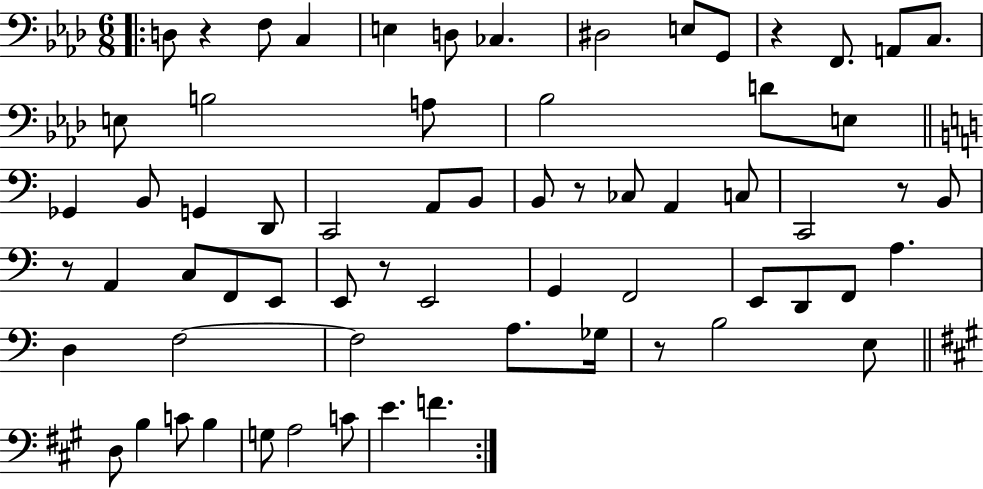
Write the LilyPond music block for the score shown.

{
  \clef bass
  \numericTimeSignature
  \time 6/8
  \key aes \major
  \repeat volta 2 { \bar ".|:" d8 r4 f8 c4 | e4 d8 ces4. | dis2 e8 g,8 | r4 f,8. a,8 c8. | \break e8 b2 a8 | bes2 d'8 e8 | \bar "||" \break \key a \minor ges,4 b,8 g,4 d,8 | c,2 a,8 b,8 | b,8 r8 ces8 a,4 c8 | c,2 r8 b,8 | \break r8 a,4 c8 f,8 e,8 | e,8 r8 e,2 | g,4 f,2 | e,8 d,8 f,8 a4. | \break d4 f2~ | f2 a8. ges16 | r8 b2 e8 | \bar "||" \break \key a \major d8 b4 c'8 b4 | g8 a2 c'8 | e'4. f'4. | }
}